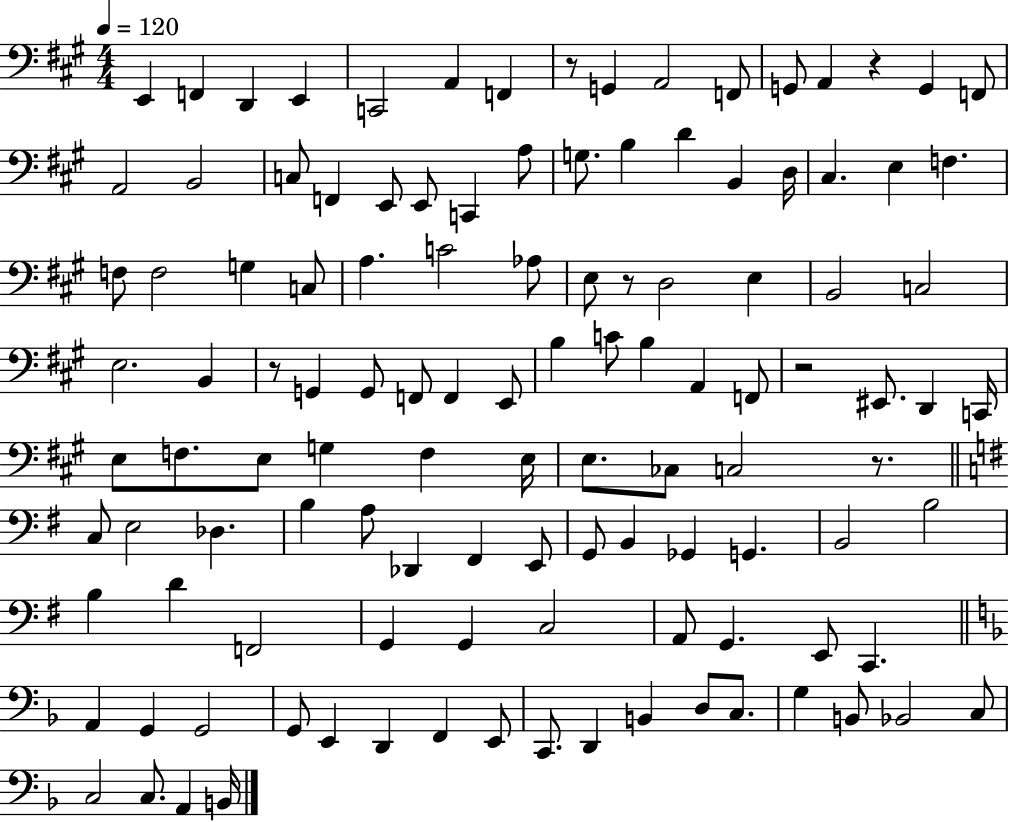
X:1
T:
M:4/4
L:1/8
Q:1/4=120
K:A clef=bass
E,,2 =F,,2 D,,2 E,,2 | =C,,4 A,,2 =F,,2 | z =G,,2 A,,4 =F,, | =G,, A,,2 z2 =G,,2 =F,, |
A,,4 B,,4 | =C, =F,,2 E,, E,, =C,,2 A, | =G,3/2 B,2 D2 B,,2 D,/2 | C,3 E,2 =F,3 |
=F, =F,4 =G,2 =C, | A,3 =C4 _A, | E, z D,4 E,2 | B,,4 =C,4 |
E,6 B,,2 | z =G,,2 =G,, =F,, =F,,2 E,, | B,2 =C B,2 A,,2 =F,, | z4 ^E,,3/2 D,,2 =C,,/2 |
E, =F,3/2 E, =G,2 =F,2 E,/2 | E,3/2 _C, =C,4 z3/2 ||
K:Em clef=bass
C, E,4 _D,3 | B,2 A, _D,,2 F,,2 E,, | G,, B,,2 _G,,2 =G,,3 | B,,4 B,4 |
B,2 D2 =F,,4 | G,,2 G,,2 C,4 | A,, G,,3 E,, C,,3 ||
K:F clef=bass
A,,2 G,,2 G,,4 | G,, E,,2 D,,2 F,,2 E,, | C,,3/2 D,,2 =B,,2 D, C,3/2 | G,2 =B,, _B,,4 C, |
C,4 C,3/2 A,,2 =B,,/2 |]